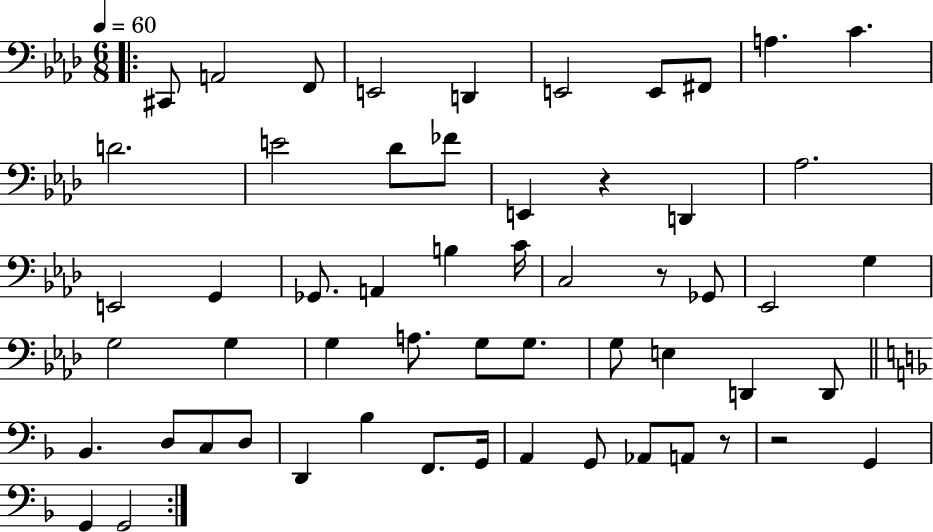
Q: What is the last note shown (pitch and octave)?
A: G2